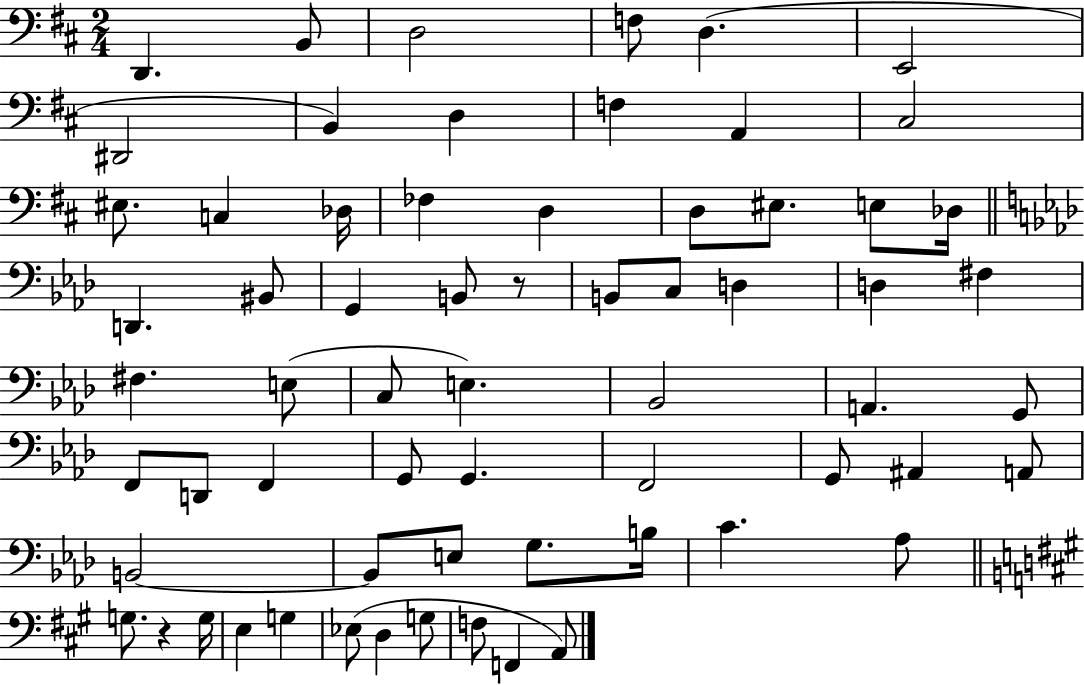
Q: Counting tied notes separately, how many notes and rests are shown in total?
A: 65